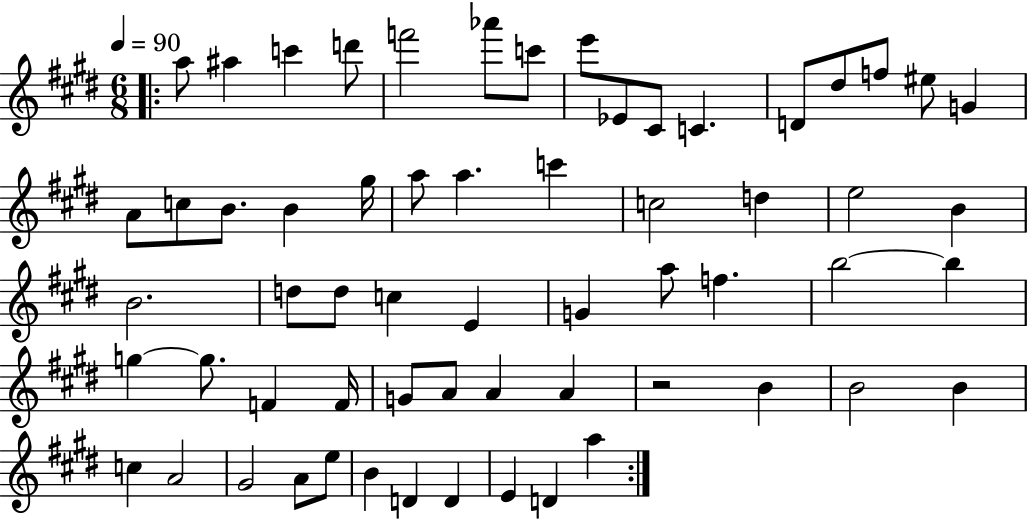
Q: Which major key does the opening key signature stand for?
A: E major